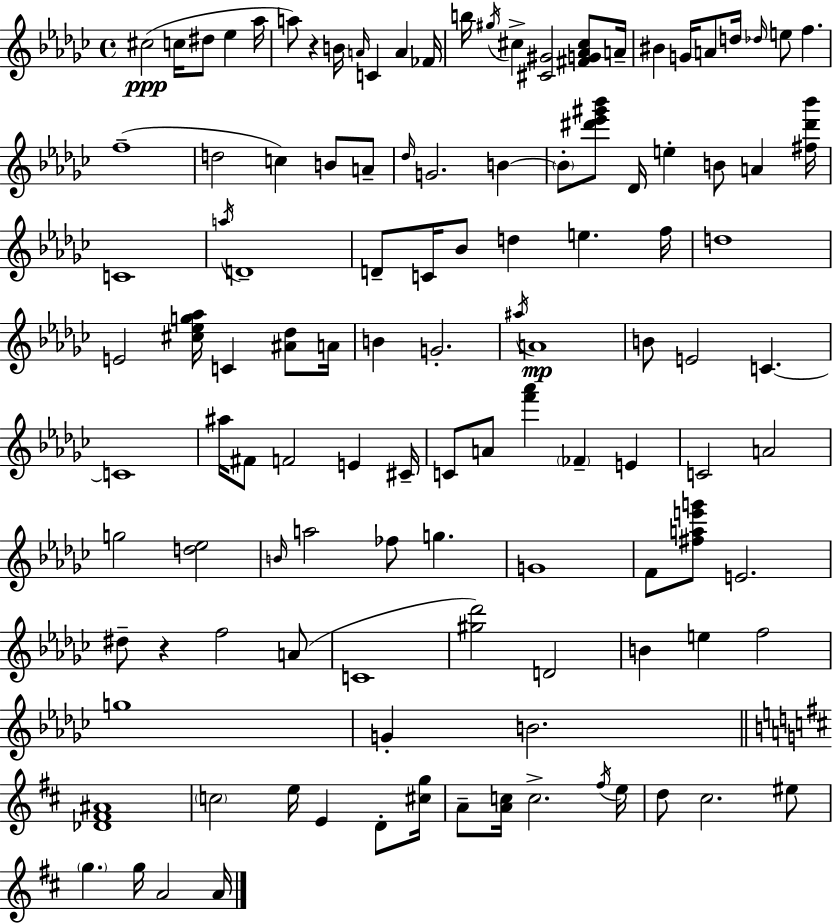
{
  \clef treble
  \time 4/4
  \defaultTimeSignature
  \key ees \minor
  cis''2(\ppp c''16 dis''8 ees''4 aes''16 | a''8) r4 b'16 \grace { a'16 } c'4 a'4 fes'16 | b''16 \acciaccatura { gis''16 } cis''4-> <cis' gis'>2 <fis' g' aes' cis''>8 a'16-- | bis'4 g'16 a'8 d''16 \grace { des''16 } e''8 f''4. | \break f''1--( | d''2 c''4) b'8 a'8-- | \grace { des''16 } g'2. b'4~ | \parenthesize b'8-. <dis''' ees''' gis''' bes'''>8 des'16 e''4-. b'8 a'4 <fis'' dis''' bes'''>16 | \break c'1 | \acciaccatura { a''16 } d'1-- | d'8-- c'16 bes'8 d''4 e''4. f''16 | d''1 | \break e'2 <cis'' ees'' g'' aes''>16 c'4 <ais' des''>8 a'16 | b'4 g'2.-. | \acciaccatura { ais''16 } a'1\mp | b'8 e'2 c'4.~ | \break c'1 | ais''16 fis'8 f'2 e'4 cis'16-- | c'8 a'8 <f''' aes'''>4 \parenthesize fes'4-- e'4 | c'2 a'2 | \break g''2 <d'' ees''>2 | \grace { b'16 } a''2 fes''8 g''4. | g'1 | f'8 <fis'' a'' e''' g'''>8 e'2. | \break dis''8-- r4 f''2 a'8( | c'1 | <gis'' des'''>2) d'2 | b'4 e''4 f''2 | \break g''1 | g'4-. b'2. | \bar "||" \break \key d \major <des' fis' ais'>1 | \parenthesize c''2 e''16 e'4 d'8-. <cis'' g''>16 | a'8-- <a' c''>16 c''2.-> \acciaccatura { fis''16 } e''16 | d''8 cis''2. eis''8 | \break \parenthesize g''4. g''16 a'2 a'16 | \bar "|."
}